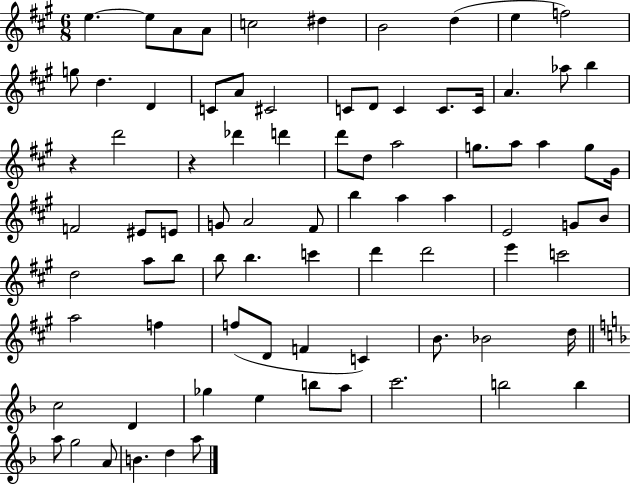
X:1
T:
M:6/8
L:1/8
K:A
e3- e A A | =c4 ^d2 | B4 (d2 | e2 =f4) |
=g d3 D2 | =C A ^C4 | =C D =C2 =C3/2 =C/2 | A3 _a b2 |
z2 d'4 | z2 _d'2 =d'2 | d' d a4 | =g3/2 a a2 =g ^G/2 |
=F4 ^E =E | =G A4 F | b2 a2 a2 | E4 =G B |
d4 a b | b b3 =c'2 | d'2 d'4 | e'2 =c'4 |
a4 =f2 | (=f D =F2 =C2) | B3/2 _B4 d/2 ||
K:F
c4 D2 | _g2 e2 =b a | c'6 | =b4 =b2 |
a g4 A | =B3 d2 a |]